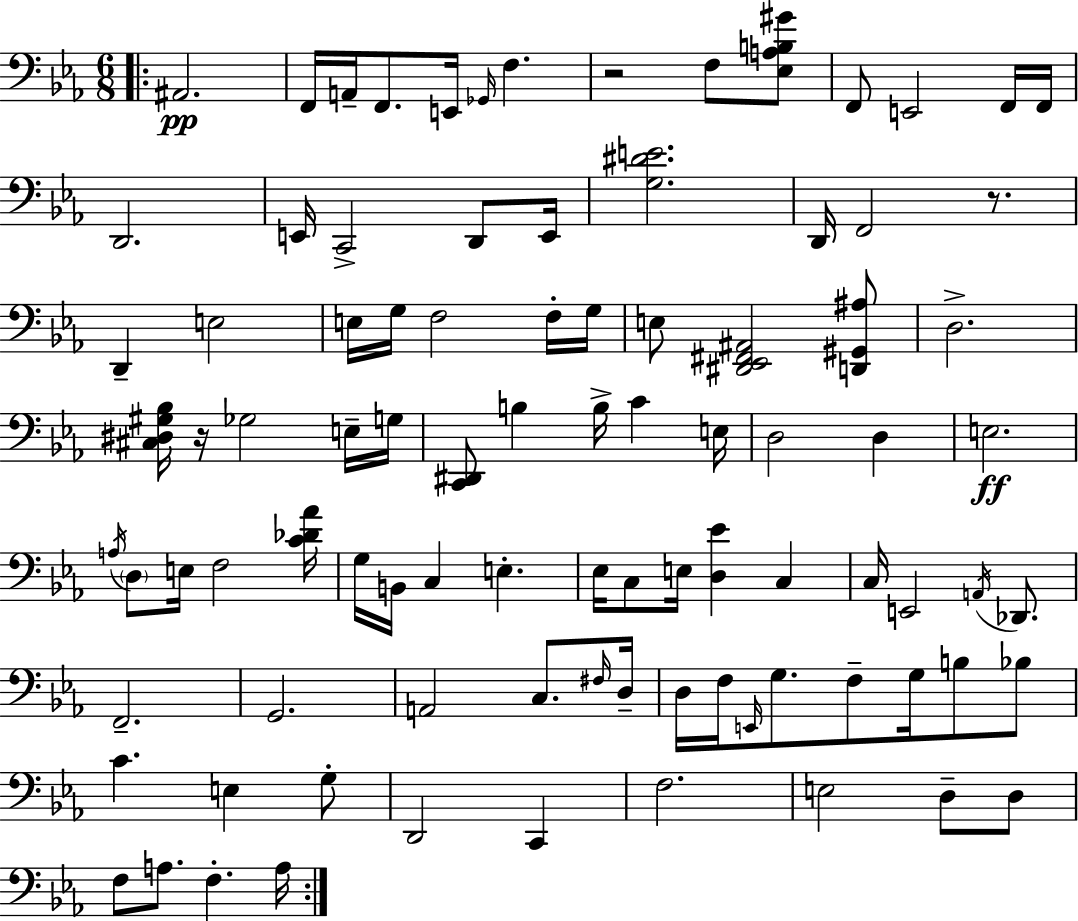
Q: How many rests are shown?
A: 3